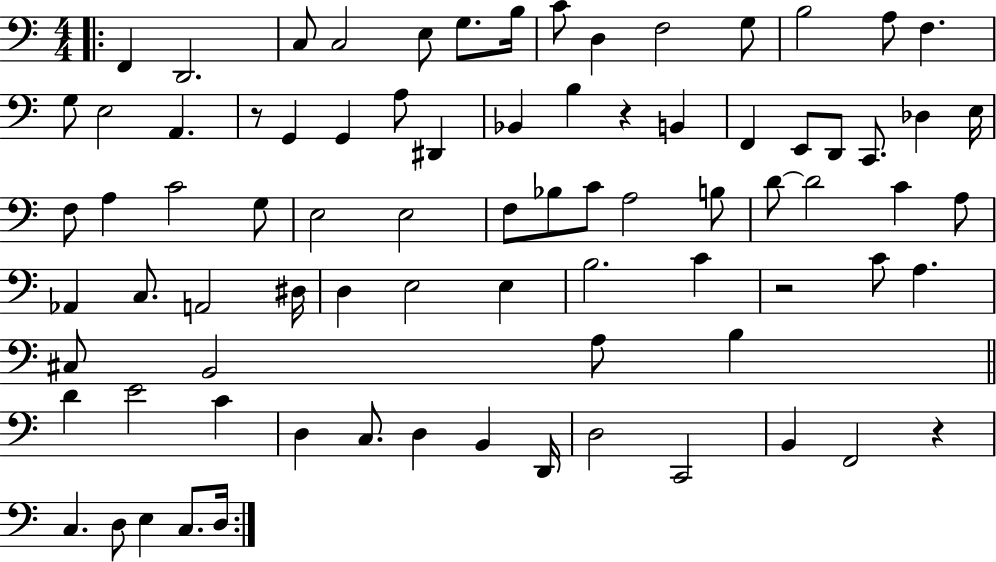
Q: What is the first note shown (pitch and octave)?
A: F2